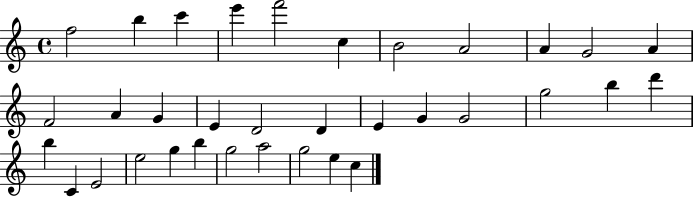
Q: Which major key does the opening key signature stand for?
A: C major